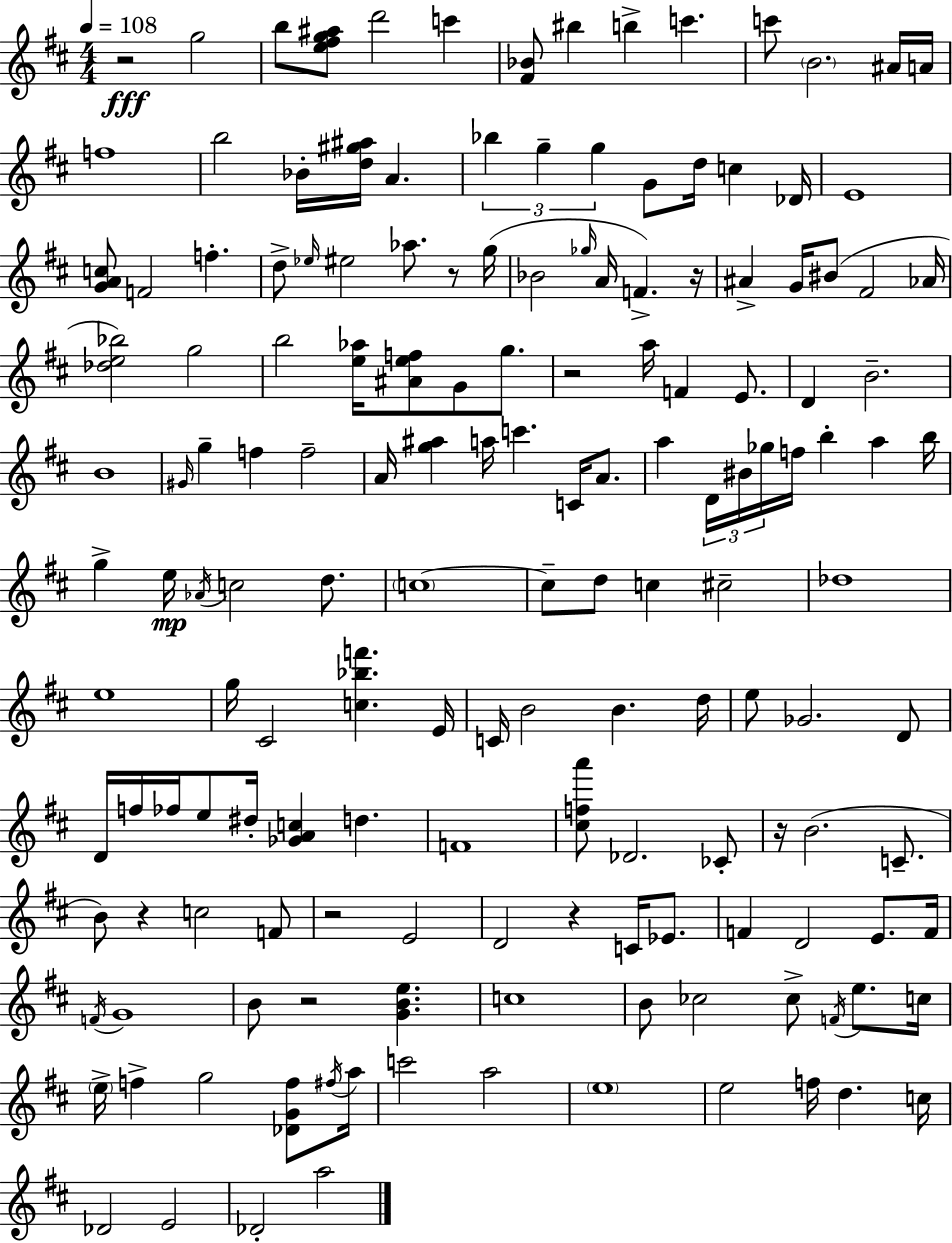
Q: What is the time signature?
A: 4/4